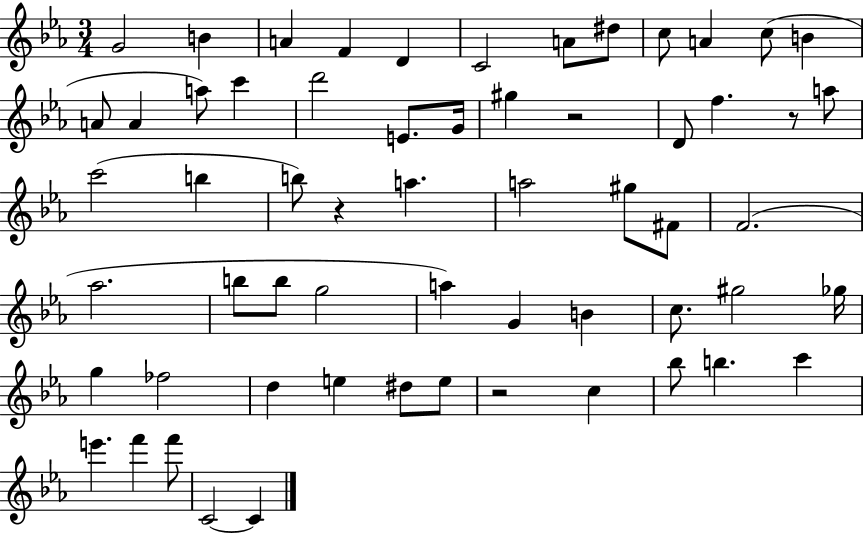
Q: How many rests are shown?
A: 4